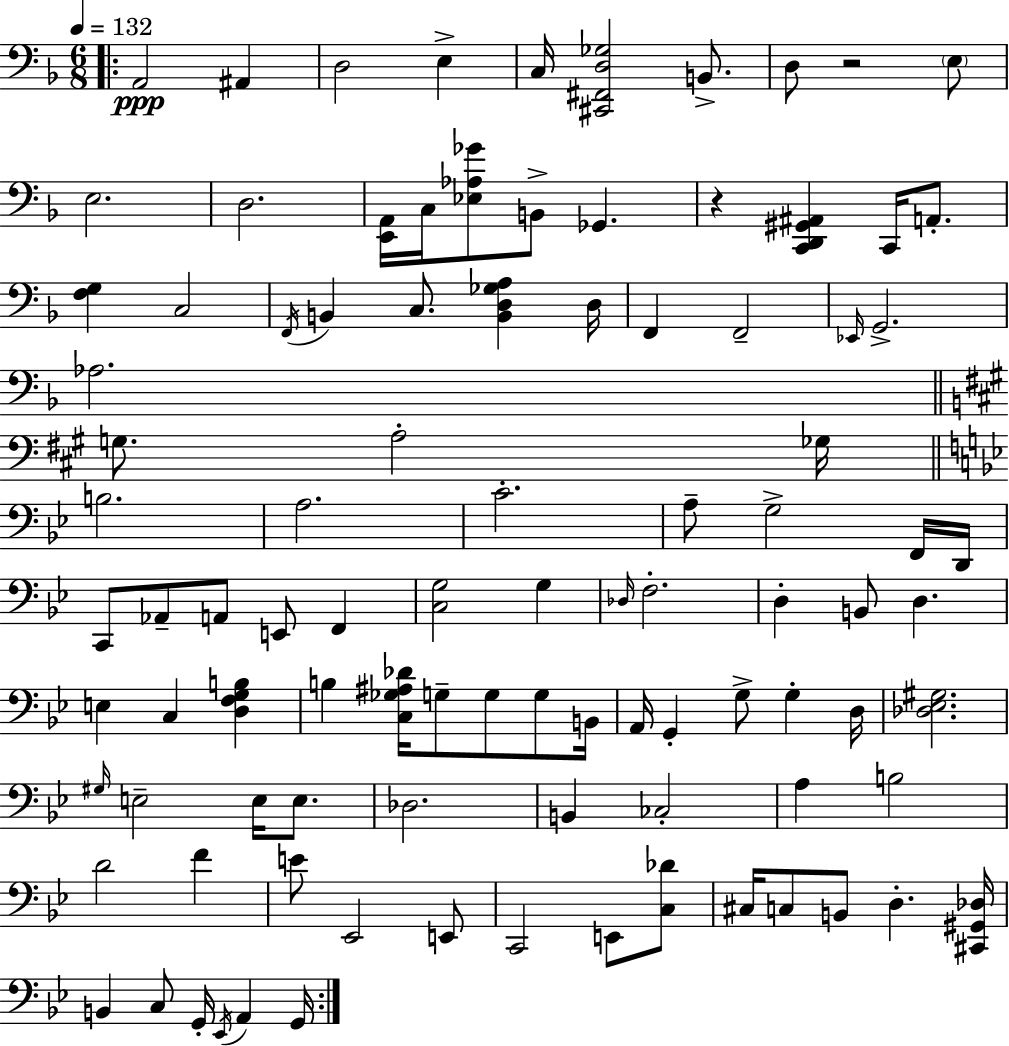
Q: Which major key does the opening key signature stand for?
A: F major